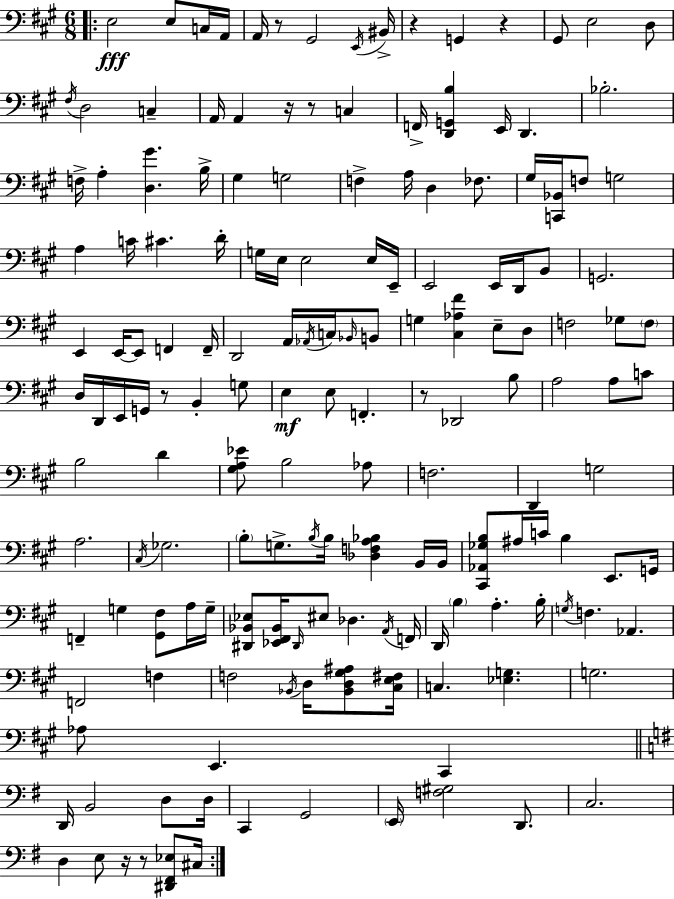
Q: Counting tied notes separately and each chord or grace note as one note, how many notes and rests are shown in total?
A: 162